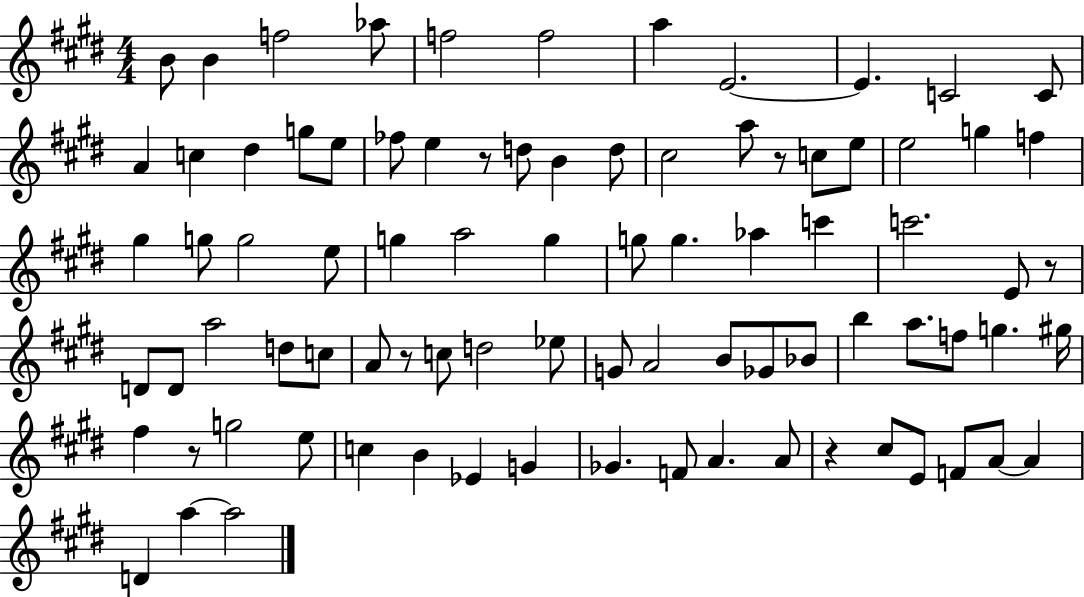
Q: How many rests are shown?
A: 6